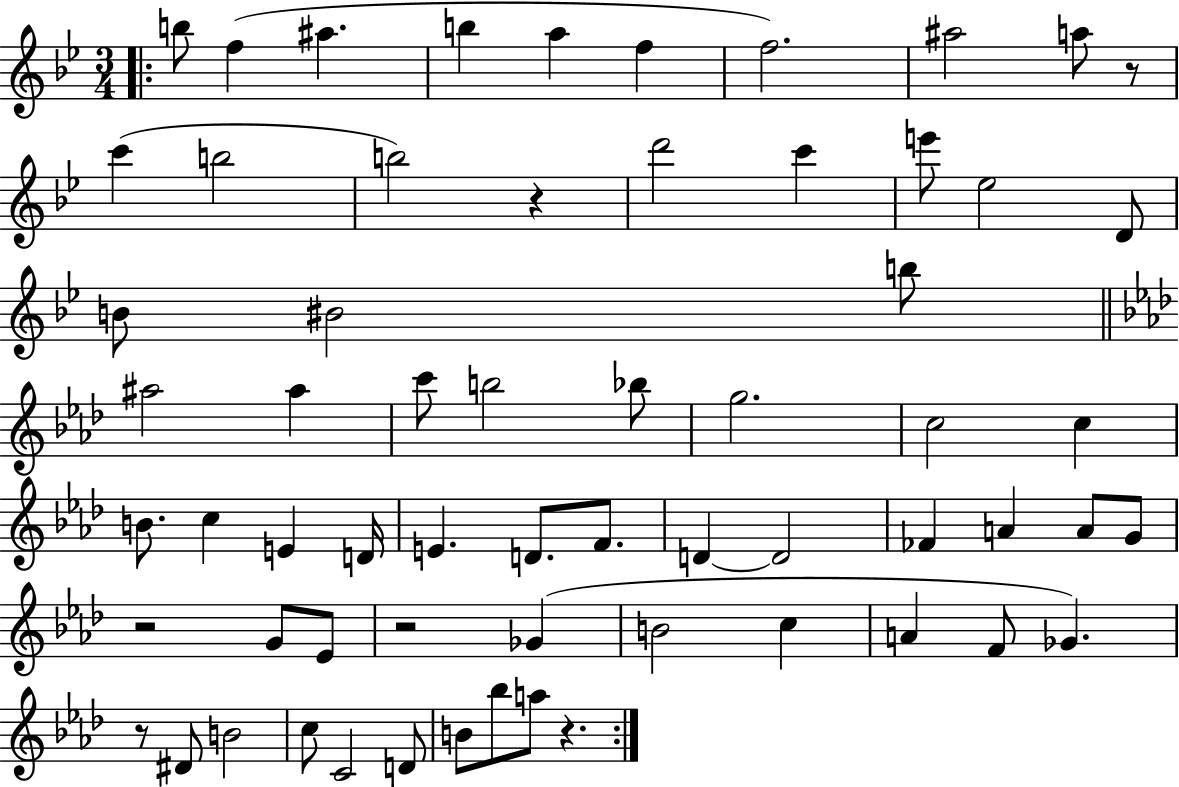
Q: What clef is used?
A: treble